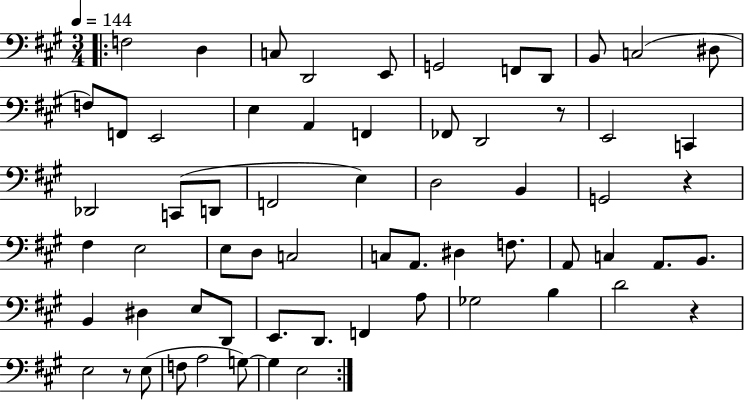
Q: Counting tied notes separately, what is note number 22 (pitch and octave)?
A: Db2